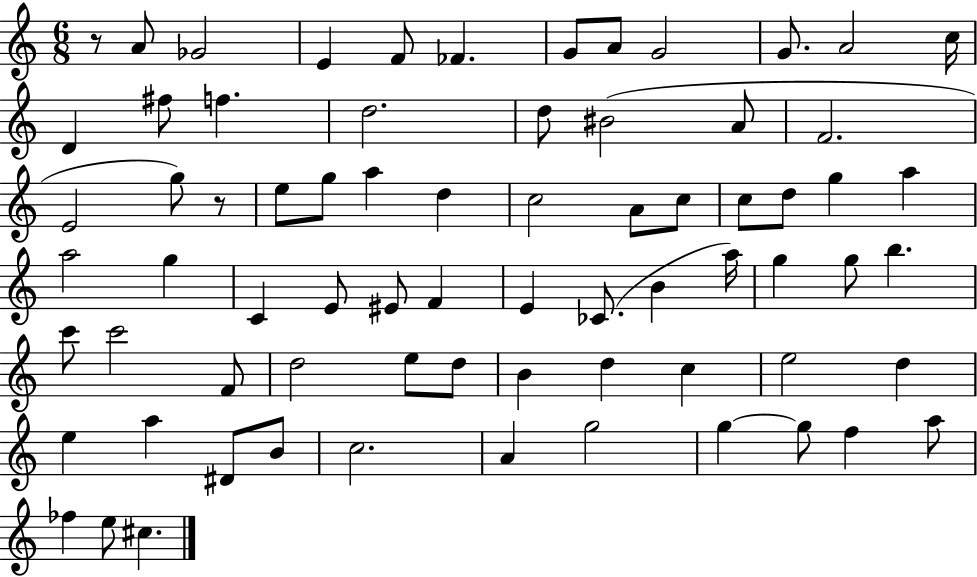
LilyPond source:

{
  \clef treble
  \numericTimeSignature
  \time 6/8
  \key c \major
  r8 a'8 ges'2 | e'4 f'8 fes'4. | g'8 a'8 g'2 | g'8. a'2 c''16 | \break d'4 fis''8 f''4. | d''2. | d''8 bis'2( a'8 | f'2. | \break e'2 g''8) r8 | e''8 g''8 a''4 d''4 | c''2 a'8 c''8 | c''8 d''8 g''4 a''4 | \break a''2 g''4 | c'4 e'8 eis'8 f'4 | e'4 ces'8.( b'4 a''16) | g''4 g''8 b''4. | \break c'''8 c'''2 f'8 | d''2 e''8 d''8 | b'4 d''4 c''4 | e''2 d''4 | \break e''4 a''4 dis'8 b'8 | c''2. | a'4 g''2 | g''4~ g''8 f''4 a''8 | \break fes''4 e''8 cis''4. | \bar "|."
}